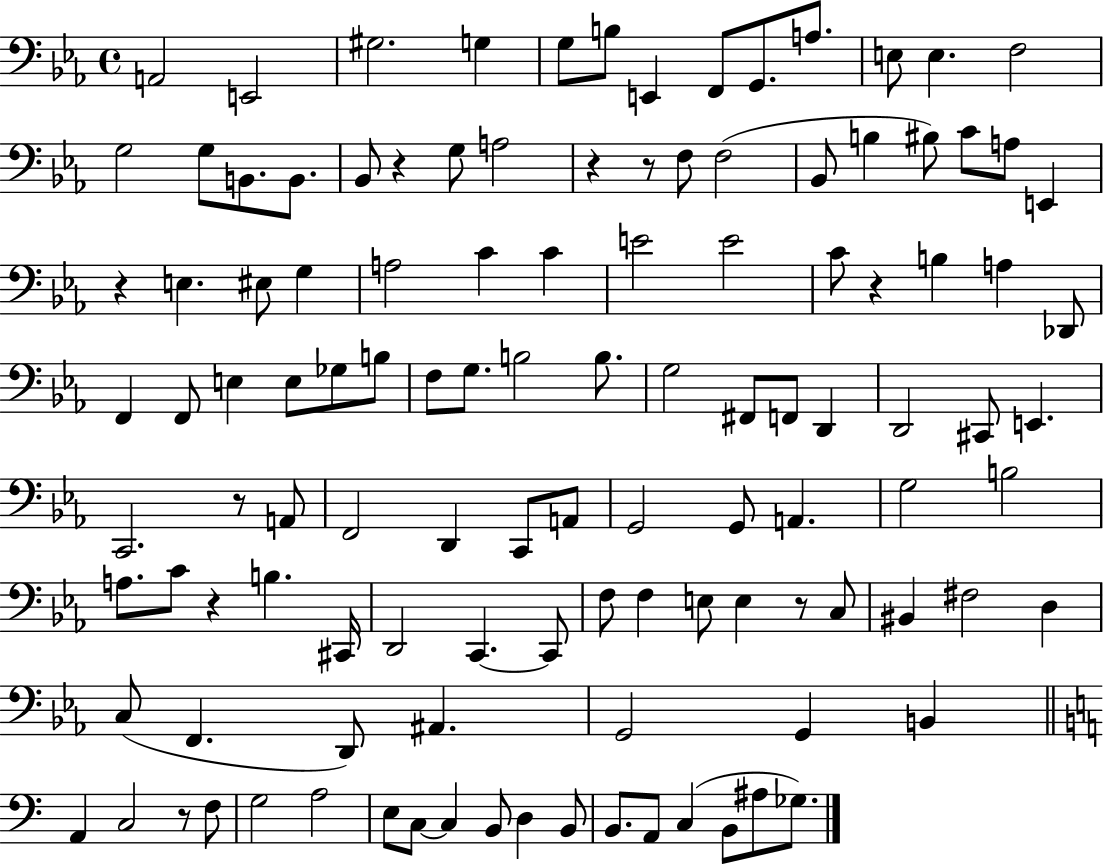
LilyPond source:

{
  \clef bass
  \time 4/4
  \defaultTimeSignature
  \key ees \major
  a,2 e,2 | gis2. g4 | g8 b8 e,4 f,8 g,8. a8. | e8 e4. f2 | \break g2 g8 b,8. b,8. | bes,8 r4 g8 a2 | r4 r8 f8 f2( | bes,8 b4 bis8) c'8 a8 e,4 | \break r4 e4. eis8 g4 | a2 c'4 c'4 | e'2 e'2 | c'8 r4 b4 a4 des,8 | \break f,4 f,8 e4 e8 ges8 b8 | f8 g8. b2 b8. | g2 fis,8 f,8 d,4 | d,2 cis,8 e,4. | \break c,2. r8 a,8 | f,2 d,4 c,8 a,8 | g,2 g,8 a,4. | g2 b2 | \break a8. c'8 r4 b4. cis,16 | d,2 c,4.~ c,8 | f8 f4 e8 e4 r8 c8 | bis,4 fis2 d4 | \break c8( f,4. d,8) ais,4. | g,2 g,4 b,4 | \bar "||" \break \key c \major a,4 c2 r8 f8 | g2 a2 | e8 c8~ c4 b,8 d4 b,8 | b,8. a,8 c4( b,8 ais8 ges8.) | \break \bar "|."
}